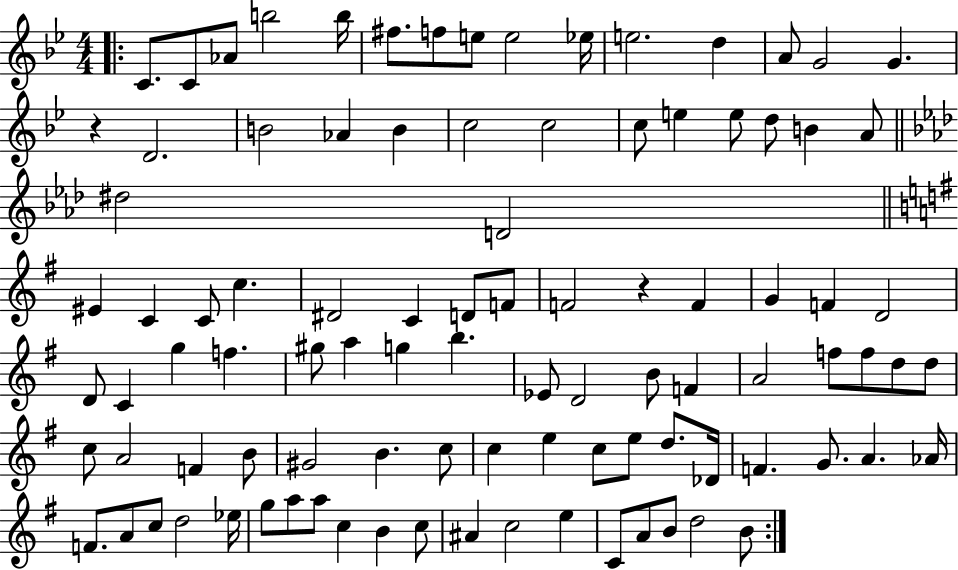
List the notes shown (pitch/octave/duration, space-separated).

C4/e. C4/e Ab4/e B5/h B5/s F#5/e. F5/e E5/e E5/h Eb5/s E5/h. D5/q A4/e G4/h G4/q. R/q D4/h. B4/h Ab4/q B4/q C5/h C5/h C5/e E5/q E5/e D5/e B4/q A4/e D#5/h D4/h E#4/q C4/q C4/e C5/q. D#4/h C4/q D4/e F4/e F4/h R/q F4/q G4/q F4/q D4/h D4/e C4/q G5/q F5/q. G#5/e A5/q G5/q B5/q. Eb4/e D4/h B4/e F4/q A4/h F5/e F5/e D5/e D5/e C5/e A4/h F4/q B4/e G#4/h B4/q. C5/e C5/q E5/q C5/e E5/e D5/e. Db4/s F4/q. G4/e. A4/q. Ab4/s F4/e. A4/e C5/e D5/h Eb5/s G5/e A5/e A5/e C5/q B4/q C5/e A#4/q C5/h E5/q C4/e A4/e B4/e D5/h B4/e